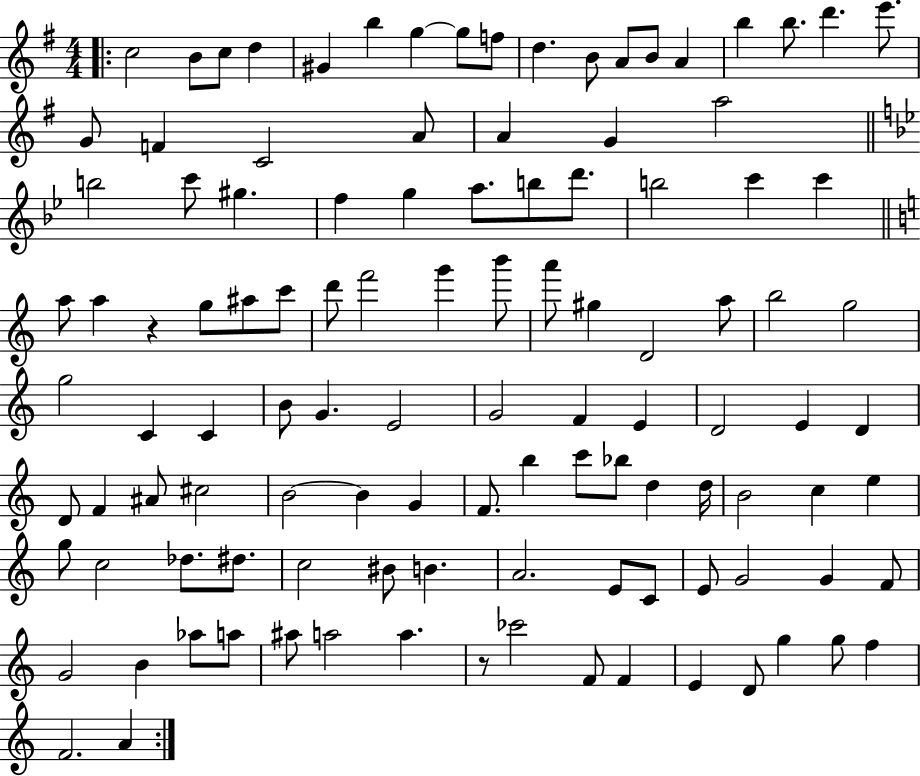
X:1
T:
M:4/4
L:1/8
K:G
|: c4 B c d2 | ^G2 b2 =g2- =g =f | d3 B A B A2 | b2 b3/2 d'3 e'3/2 |
G =F2 C4 A | A2 G2 a4 ||
K:Bb
=b4 c' ^g3 | f2 g2 a3/2 =b d'3/2 | =b4 c'2 c'2 ||
K:C
a a2 z2 g ^a c' | d' f'4 g'2 b' | a' ^g2 D4 a | b4 g4 |
g4 C2 C2 | B G3 E4 | G4 F2 E2 | D4 E2 D2 |
D F2 ^A ^c4 | B4- B2 G2 | F3/2 b2 c' _b d2 d/2 | B4 c2 e2 |
g c4 _d3/2 ^d3/2 | c4 ^B =B3 | A6 E C | E G4 G2 F |
G4 B2 _a =a | ^a =a4 =a3 | z _c'4 F F2 | E2 D g2 g f2 |
F6 A2 :|